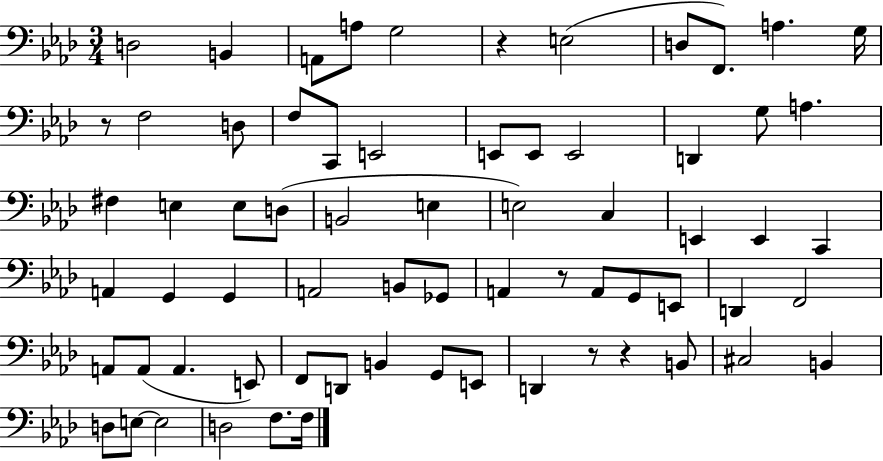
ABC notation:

X:1
T:
M:3/4
L:1/8
K:Ab clef=bass
=D,4 =B,,2 | =A,, =A, G,4 | z2 (=E,4 | =D, F,,3/2) =A,3 G,/2 |
z F,4 =D, | F, C,, =E,,4 | =E,, =E,, =E,,4 | =D,,2 G, =A,3 |
^F,2 =E,2 =E, (=D, | =B,,4 =E,2 | =E,4) C,2 | =E,,2 =E,,2 C,,2 |
=A,,2 G,,2 G,,2 | =A,,4 =B,, _G,, | =A,,2 z =A,, G,, =E,, | =D,,2 F,,4 |
=A,, (=A,, =A,,3 =E,,) | F,, =D,, =B,,2 G,, =E,, | =D,,2 z z2 =B,, | ^C,4 =B,,2 |
=D, =E,- =E,4 | =D,4 F,3/2 F,/2 |]